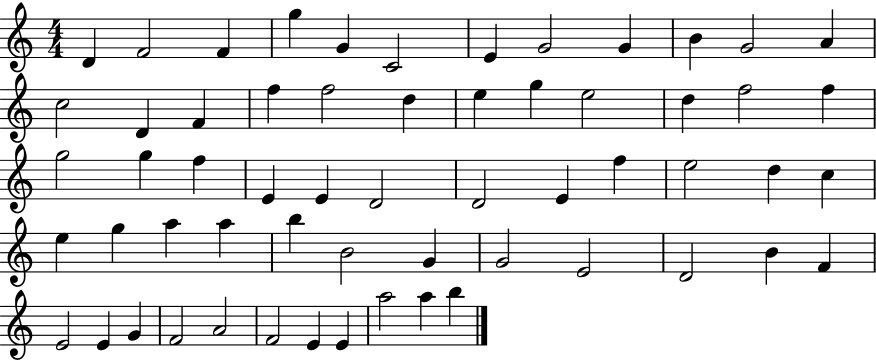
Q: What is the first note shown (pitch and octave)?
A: D4